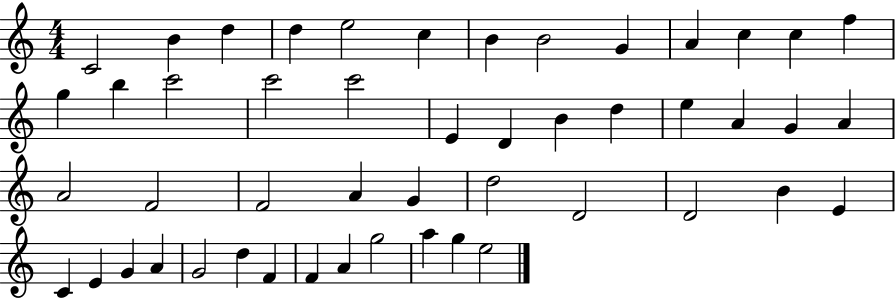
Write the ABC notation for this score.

X:1
T:
M:4/4
L:1/8
K:C
C4 B2 d2 | d2 e4 c2 | B2 B4 G2 | A2 c2 c2 f2 |
g2 b2 c'4 | c'4 c'4 | E2 D2 B2 d2 | e2 A2 G2 A2 |
A4 F4 | F4 A2 G2 | d4 D4 | D4 B2 E2 |
C2 E2 G2 A2 | G4 d2 F2 | F2 A2 g4 | a2 g2 e4 |]